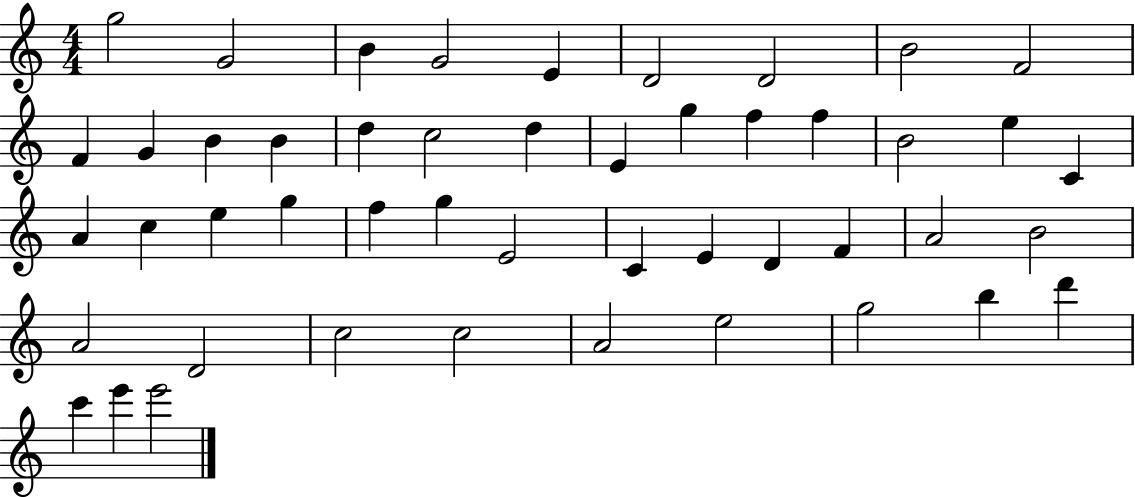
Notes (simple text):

G5/h G4/h B4/q G4/h E4/q D4/h D4/h B4/h F4/h F4/q G4/q B4/q B4/q D5/q C5/h D5/q E4/q G5/q F5/q F5/q B4/h E5/q C4/q A4/q C5/q E5/q G5/q F5/q G5/q E4/h C4/q E4/q D4/q F4/q A4/h B4/h A4/h D4/h C5/h C5/h A4/h E5/h G5/h B5/q D6/q C6/q E6/q E6/h